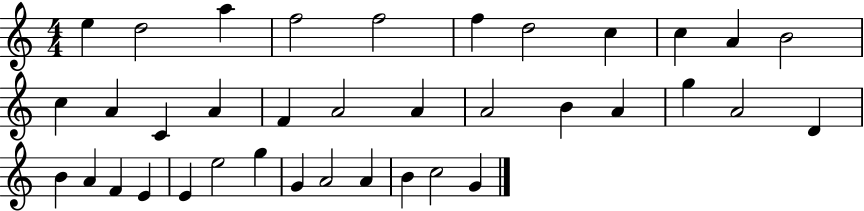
{
  \clef treble
  \numericTimeSignature
  \time 4/4
  \key c \major
  e''4 d''2 a''4 | f''2 f''2 | f''4 d''2 c''4 | c''4 a'4 b'2 | \break c''4 a'4 c'4 a'4 | f'4 a'2 a'4 | a'2 b'4 a'4 | g''4 a'2 d'4 | \break b'4 a'4 f'4 e'4 | e'4 e''2 g''4 | g'4 a'2 a'4 | b'4 c''2 g'4 | \break \bar "|."
}